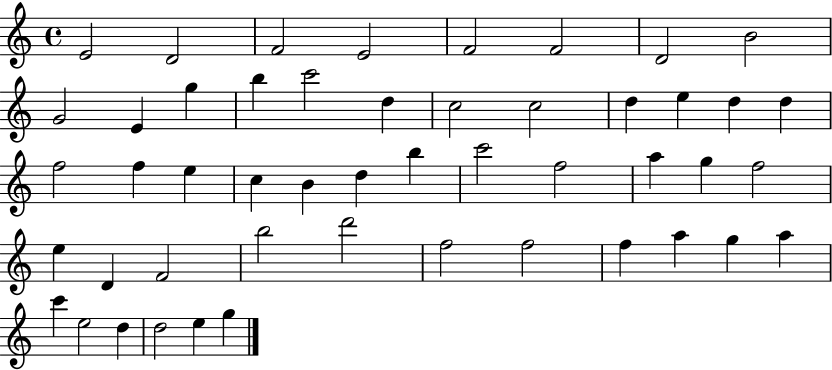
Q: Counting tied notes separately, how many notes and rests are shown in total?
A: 49